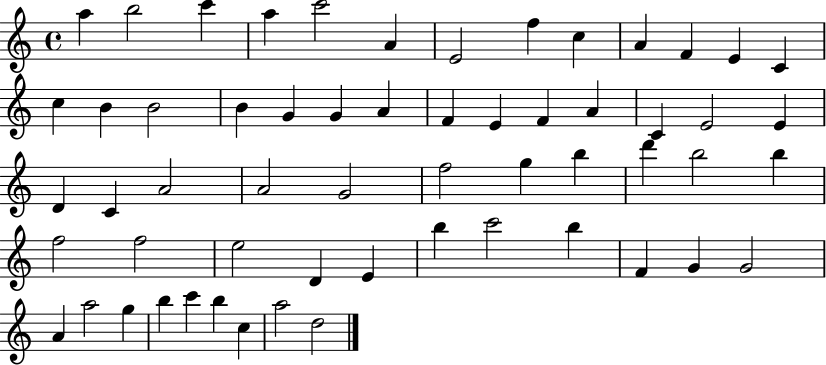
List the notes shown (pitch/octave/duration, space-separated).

A5/q B5/h C6/q A5/q C6/h A4/q E4/h F5/q C5/q A4/q F4/q E4/q C4/q C5/q B4/q B4/h B4/q G4/q G4/q A4/q F4/q E4/q F4/q A4/q C4/q E4/h E4/q D4/q C4/q A4/h A4/h G4/h F5/h G5/q B5/q D6/q B5/h B5/q F5/h F5/h E5/h D4/q E4/q B5/q C6/h B5/q F4/q G4/q G4/h A4/q A5/h G5/q B5/q C6/q B5/q C5/q A5/h D5/h